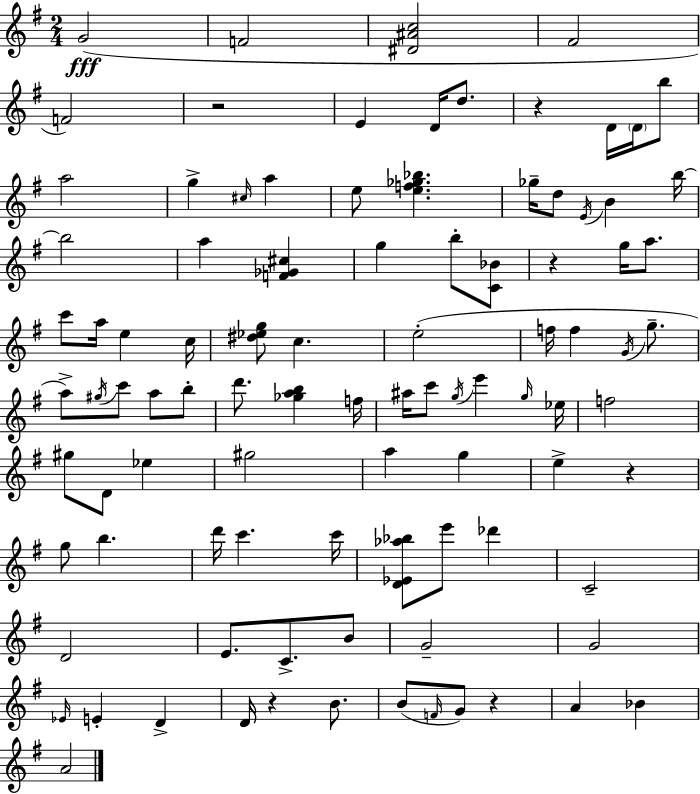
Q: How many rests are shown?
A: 6